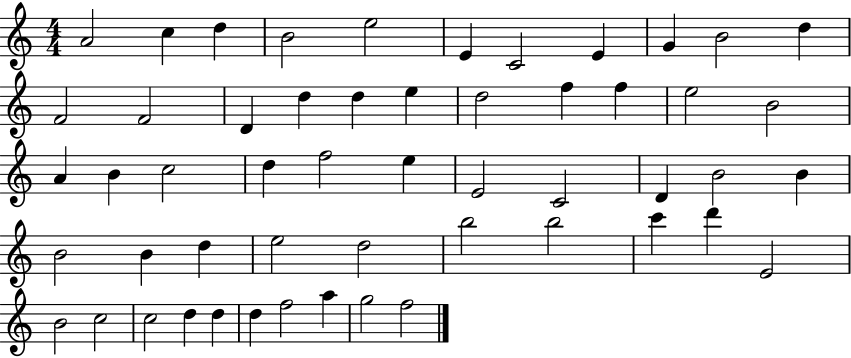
{
  \clef treble
  \numericTimeSignature
  \time 4/4
  \key c \major
  a'2 c''4 d''4 | b'2 e''2 | e'4 c'2 e'4 | g'4 b'2 d''4 | \break f'2 f'2 | d'4 d''4 d''4 e''4 | d''2 f''4 f''4 | e''2 b'2 | \break a'4 b'4 c''2 | d''4 f''2 e''4 | e'2 c'2 | d'4 b'2 b'4 | \break b'2 b'4 d''4 | e''2 d''2 | b''2 b''2 | c'''4 d'''4 e'2 | \break b'2 c''2 | c''2 d''4 d''4 | d''4 f''2 a''4 | g''2 f''2 | \break \bar "|."
}